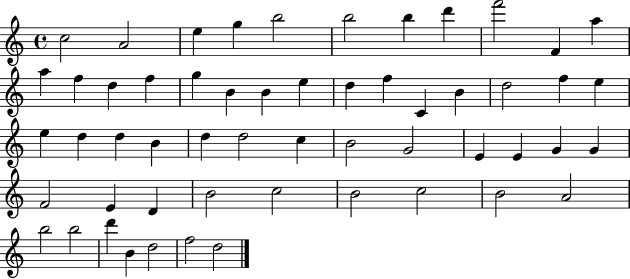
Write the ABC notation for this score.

X:1
T:
M:C
L:1/8
K:C
c4 A4 | e2 g2 b4 | b4 b2 d'2 | f'4 F2 a2 |
a2 f2 d2 f2 | g2 B2 B2 e2 | d2 f2 C2 B2 | d4 f2 e2 |
e2 d2 d2 B2 | d2 d4 c2 | B4 G4 | E2 E2 G2 G2 |
F4 E2 D2 | B4 c4 | B4 c4 | B4 A4 |
b4 b4 | d'2 B2 d4 | f4 d4 |]